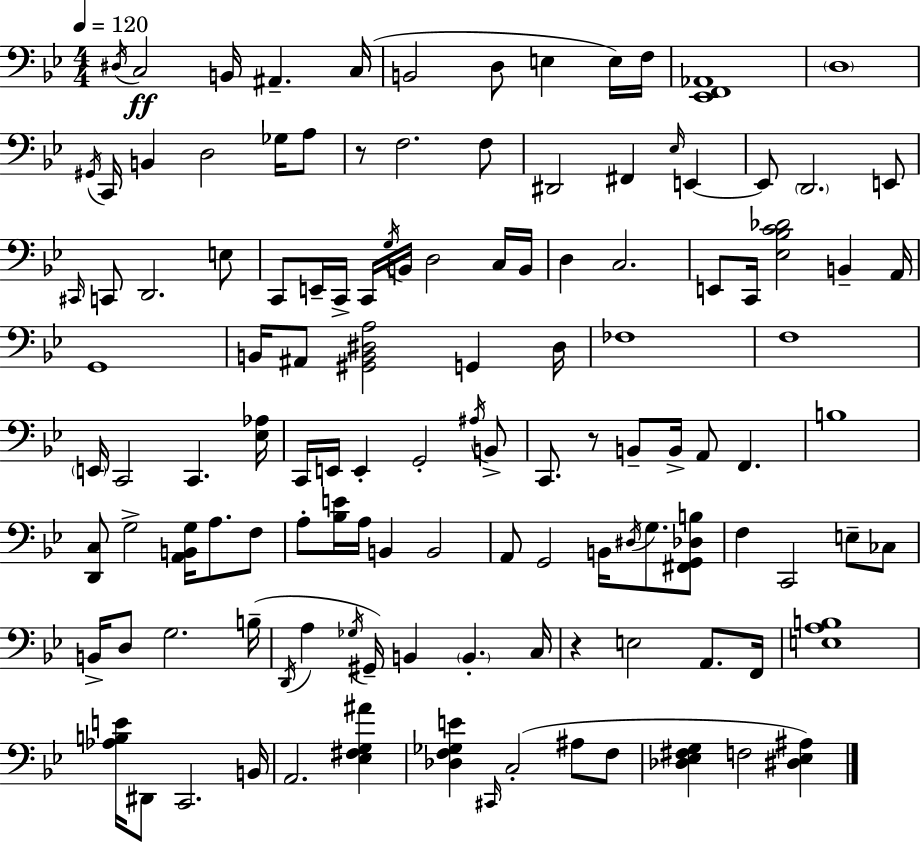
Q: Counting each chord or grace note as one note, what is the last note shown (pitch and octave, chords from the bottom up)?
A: [D#3,Eb3,A#3]